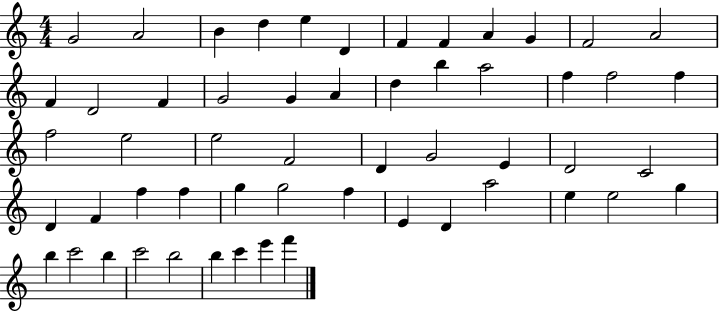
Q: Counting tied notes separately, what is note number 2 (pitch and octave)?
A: A4